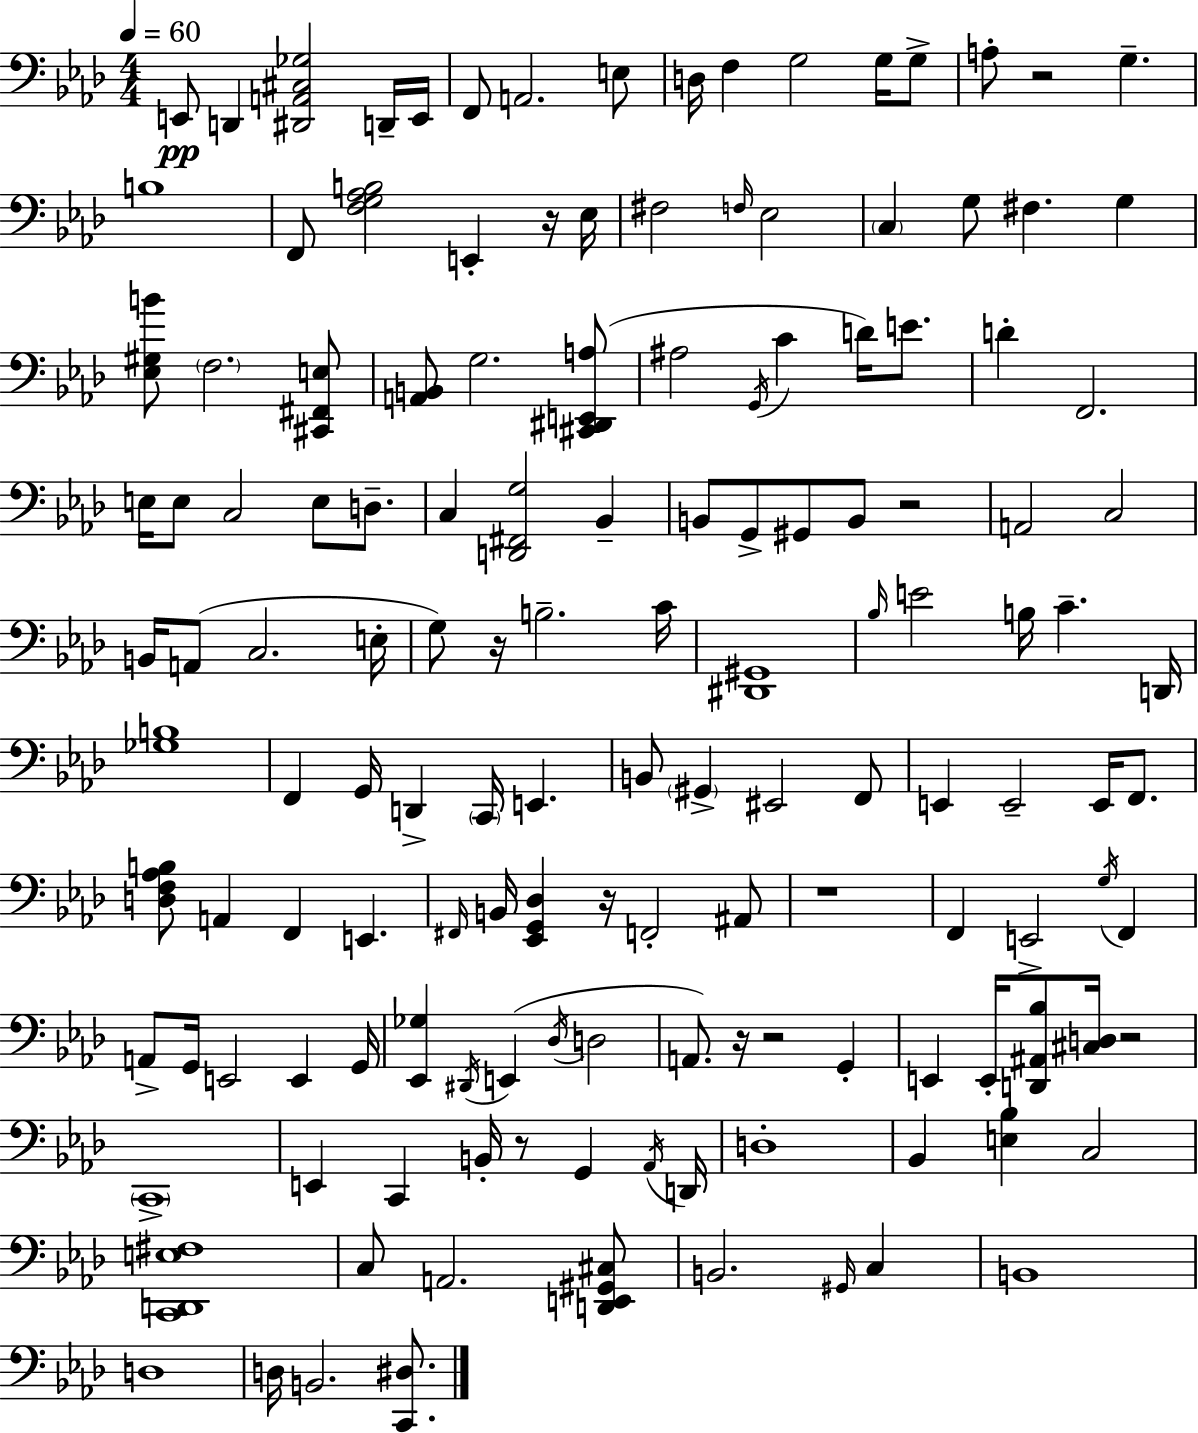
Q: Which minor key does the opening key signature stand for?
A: F minor